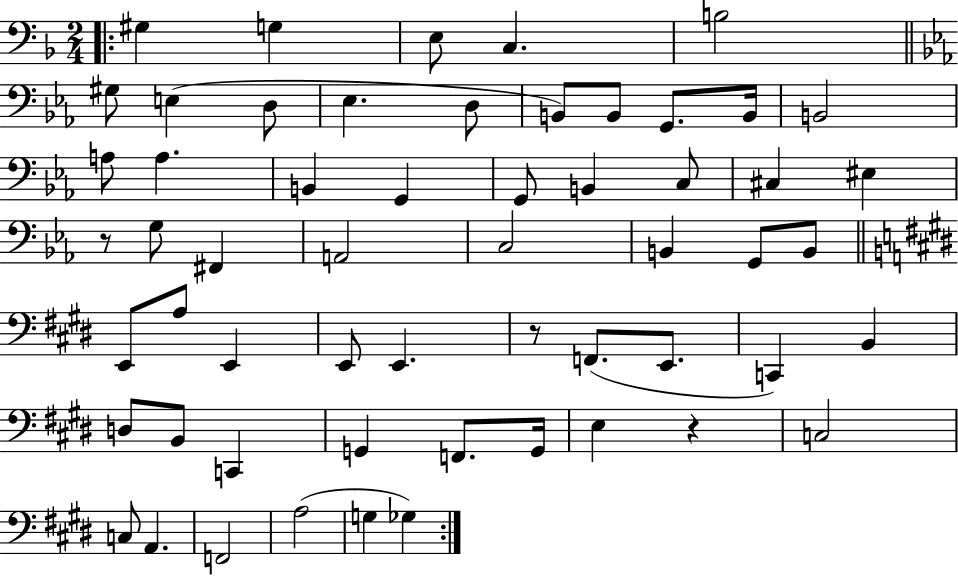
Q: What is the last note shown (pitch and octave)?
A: Gb3